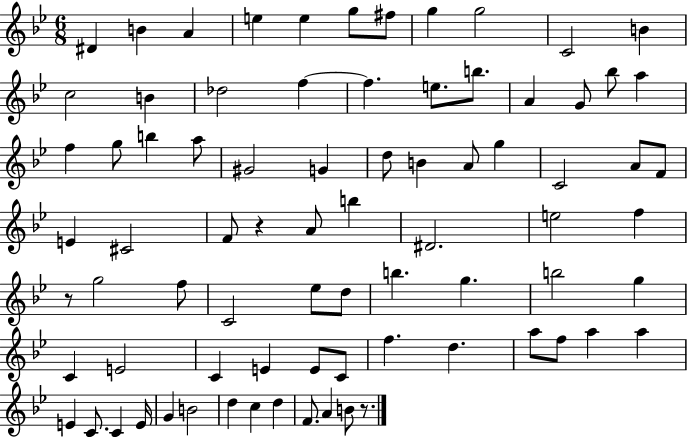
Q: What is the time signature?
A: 6/8